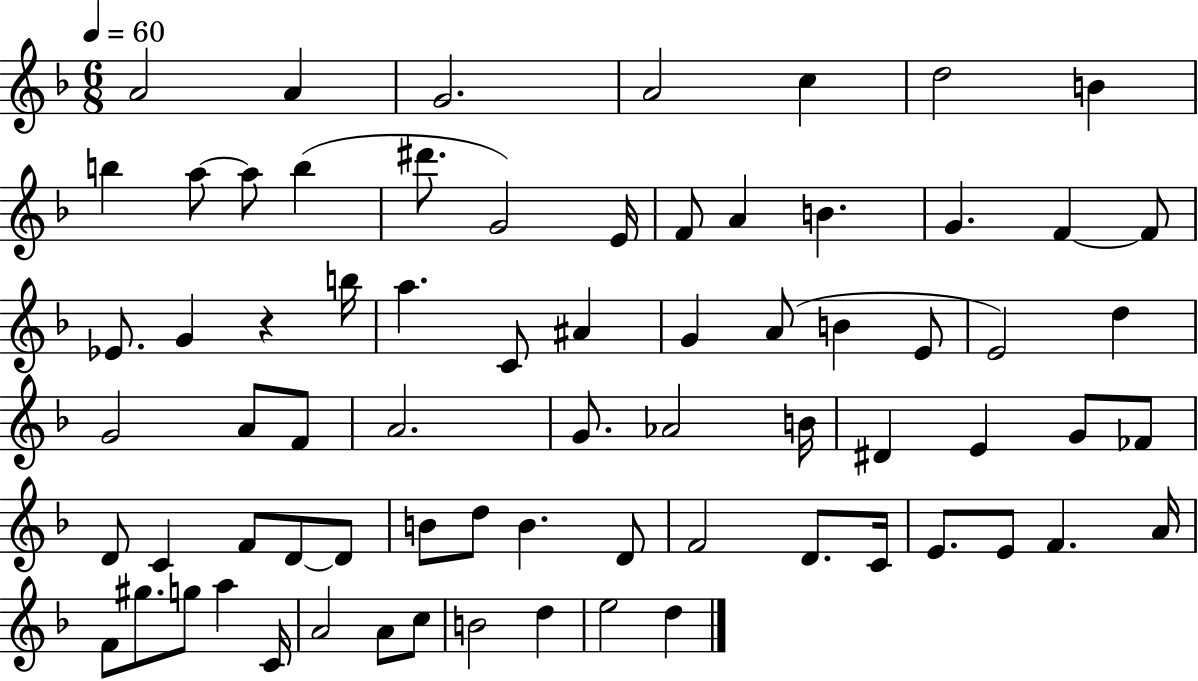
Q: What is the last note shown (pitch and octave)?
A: D5